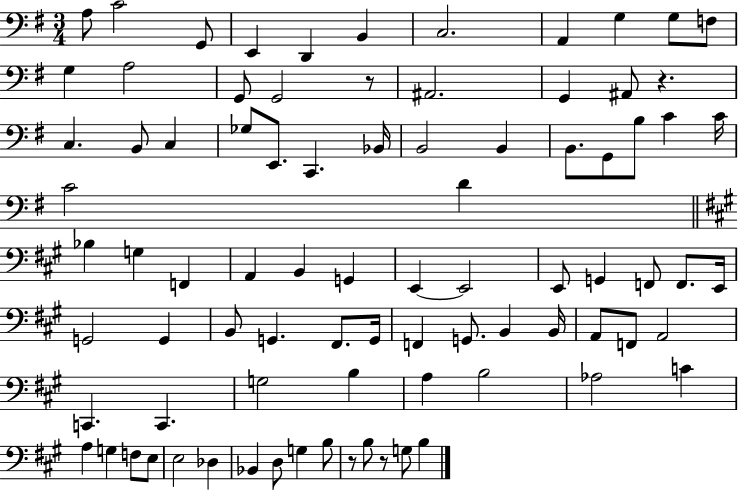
A3/e C4/h G2/e E2/q D2/q B2/q C3/h. A2/q G3/q G3/e F3/e G3/q A3/h G2/e G2/h R/e A#2/h. G2/q A#2/e R/q. C3/q. B2/e C3/q Gb3/e E2/e. C2/q. Bb2/s B2/h B2/q B2/e. G2/e B3/e C4/q C4/s C4/h D4/q Bb3/q G3/q F2/q A2/q B2/q G2/q E2/q E2/h E2/e G2/q F2/e F2/e. E2/s G2/h G2/q B2/e G2/q. F#2/e. G2/s F2/q G2/e. B2/q B2/s A2/e F2/e A2/h C2/q. C2/q. G3/h B3/q A3/q B3/h Ab3/h C4/q A3/q G3/q F3/e E3/e E3/h Db3/q Bb2/q D3/e G3/q B3/e R/e B3/e R/e G3/e B3/q